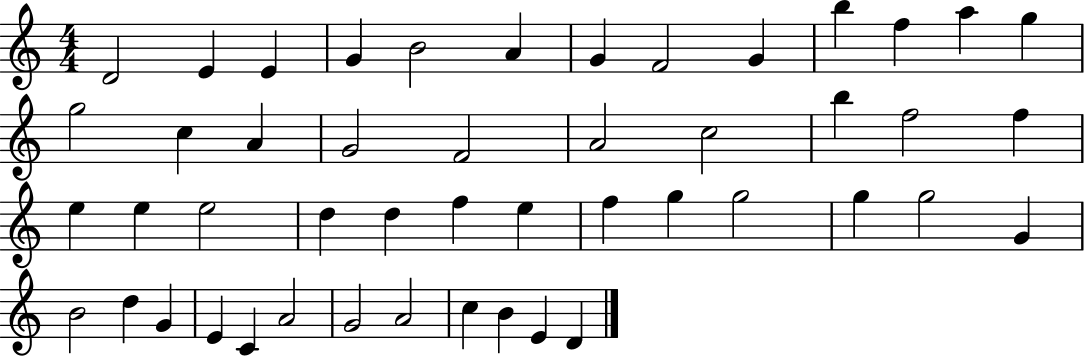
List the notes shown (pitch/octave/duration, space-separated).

D4/h E4/q E4/q G4/q B4/h A4/q G4/q F4/h G4/q B5/q F5/q A5/q G5/q G5/h C5/q A4/q G4/h F4/h A4/h C5/h B5/q F5/h F5/q E5/q E5/q E5/h D5/q D5/q F5/q E5/q F5/q G5/q G5/h G5/q G5/h G4/q B4/h D5/q G4/q E4/q C4/q A4/h G4/h A4/h C5/q B4/q E4/q D4/q